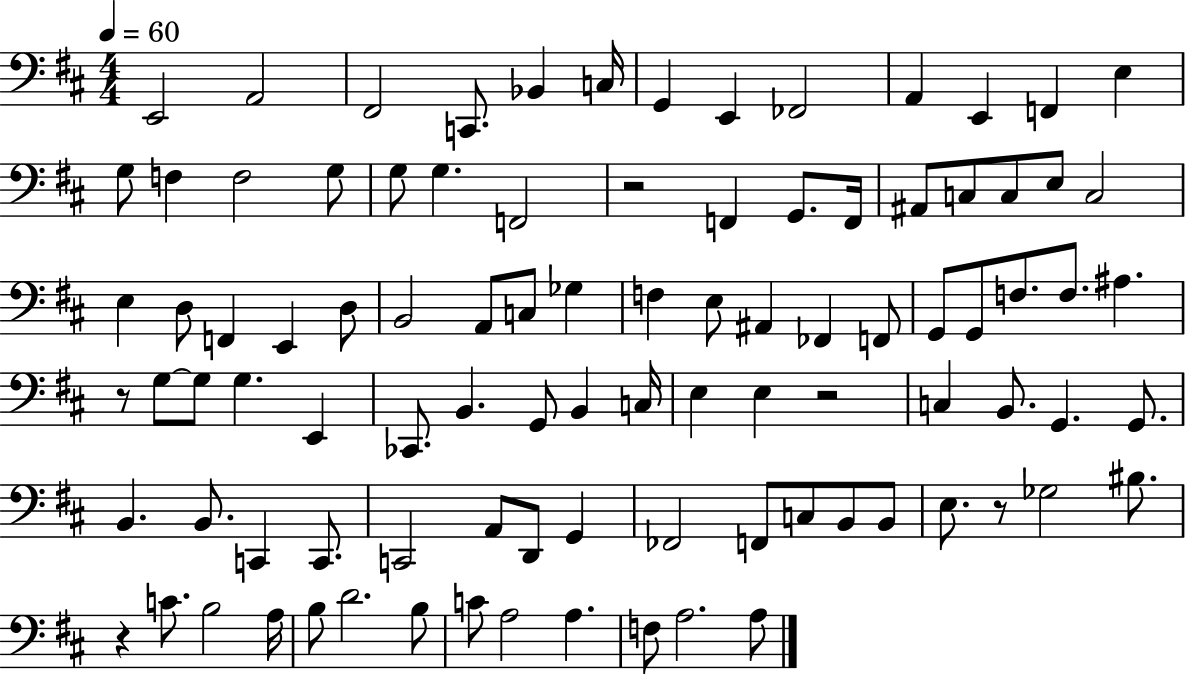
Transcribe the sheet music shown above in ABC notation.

X:1
T:
M:4/4
L:1/8
Q:1/4=60
K:D clef=bass
E,,4 A,,4 | F,,4 =C,,3/2 _B,,2 =C,/2 | G,,2 E,,2 _F,,4 | A,,2 E,,2 =F,,2 E,2 |
G, =F,2 =F,4 G, | G, G,3 =F,,4 | z4 =F,,2 G,,3/2 =F,,/2 | ^A,, =C, =C, E, =C,4 |
E,2 D, =F,,2 E,,2 D, | B,,4 A,, =C, _G,2 | =F,2 E, ^A,,2 _F,,2 =F,, | G,, G,, =F,3/2 =F,3/2 ^A,3 |
z G,- G, G,3 E,,2 | _C,,3/2 B,,3 G,, B,,2 =C,/2 | E,2 E,2 z4 | =C,2 B,,3/2 G,,3 G,,3/2 |
B,,3 B,,3/2 =C,,2 =C,,3/2 | =C,,4 A,, D,, G,,2 | _F,,4 =F,, =C, B,, B,, | E,3/2 z _G,4 ^B,3/2 |
z2 =C3/2 B,4 A,/2 | B, D6 B, | =C A,4 A,3 | =F, A,6 A, |]